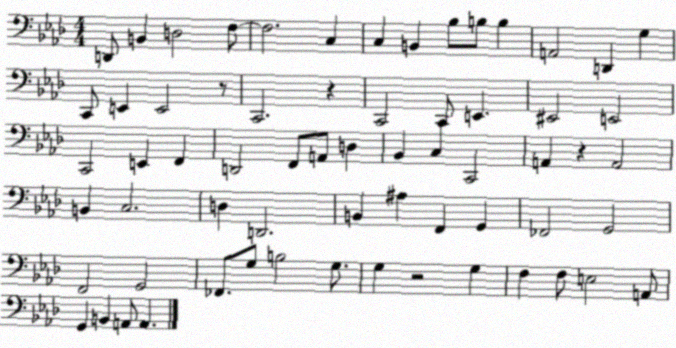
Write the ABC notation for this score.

X:1
T:
M:4/4
L:1/8
K:Ab clef=bass
=D,, =B,,2 =D,4 F,- | F,6 C,2 | C,2 =B,,2 _B, =B, =B,2 | =A,,4 =D,,2 G,2 |
C,, =E,,2 =E,,4 z | C,,6 z2 | C,,4 C,, =E,,3 | ^E,,4 =E,,4 |
C,,4 =E,,2 F,,2 | =D,,4 F,, =A,, =D,2 | B,,2 C,2 C,,4 | =A,,2 z2 =A,,4 |
=B,,2 C,6 | =D,2 =D,,6 | =B,,2 ^A,2 F,,2 G,,2 | _F,,4 G,,4 |
F,,4 G,,4 | _F,,3/2 G, =B,4 G,3/2 | G,2 z4 G,2 | F,2 F, =E,4 =A,, |
G,,2 =B,,2 =A,, =A,,3 |]